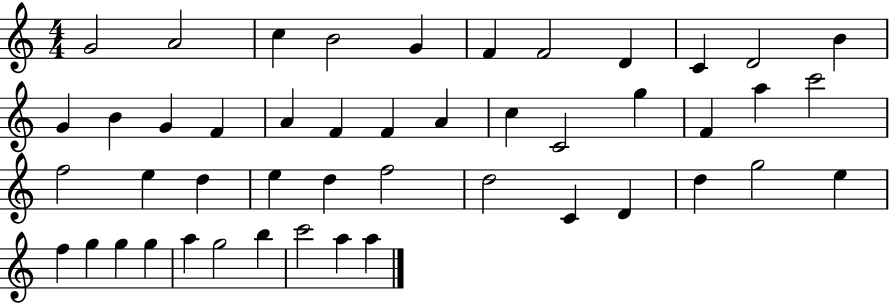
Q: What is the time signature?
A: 4/4